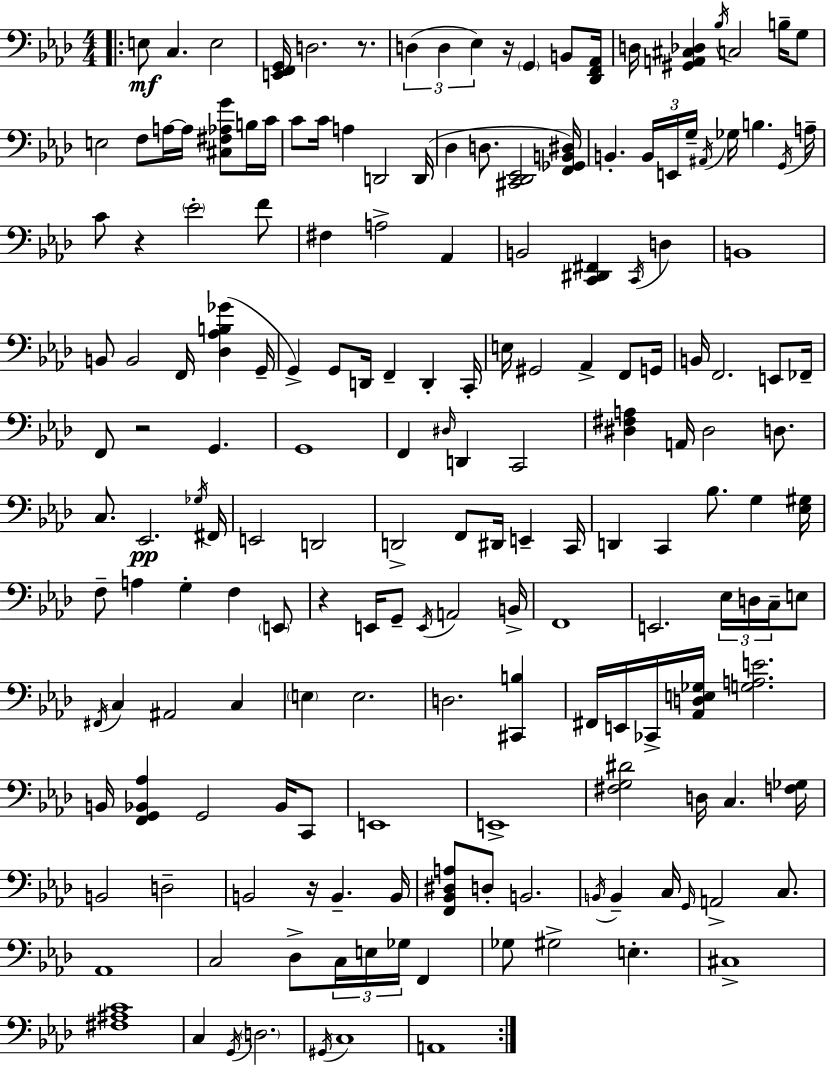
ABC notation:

X:1
T:
M:4/4
L:1/8
K:Fm clef=bass
|: !mf!=E, C,3 =E,4 | [=E,,F,,G,,]/2 =D,6 z3/2 | (3(=D,2 =D,2 E,2) z/2 G,,2 =B,, [_D,,F,,A,,]/2 | =D,/2 [^G,,=A,,^C,_D,]2 {/B,/2} =C,4 !tenuto!=B,/2 =G, |
=E,4 F, =A,/2- =A,/2 [^C,^F,_A,G] =B,/2 =C/2 | C C/2 =A,2 =D,,4 (=D,,/2 | D,2 =D,3/2 [^C,,_D,,E,,]4 [F,,_G,,=B,,^D,]/2) | .=B,,3 (3=B,,/2 =E,,/2 !tenuto!G,/2 {/^A,,/2} _G,/2 =B,3 {/=G,,/2} !tenuto!=A,/2 |
C z2 .E4 F | ^F,2 !accent!=A,4 _A,,2 | =B,,4 [C,,^D,,^F,,]2 {/C,,/2} =D,2 | =B,,8 |
=B,, =B,,4 F,,/2 ([D,A,=B,_G]2 !tenuto!=G,,/2 | !accent!G,,2) G,, =D,,/2 !tenuto!F,,2 .=D,,2 .C,,/2 | =E,/2 ^G,,4 !accent!A,,2 F,, =G,,/2 | =B,,/2 F,,6 =E,, !tenuto!_F,,/2 |
F,, z4 G,,3 | G,,8 | F,,2 {^D,/2} =D,,2 C,,4 | [^D,^F,=A,]2 =A,,/2 ^D,4 =D,3/2 |
C,3/2 !pp!E,,6 {/_G,/2} ^F,,/2 | =E,,4 =D,,4 | !accent!=D,,4 F,, ^D,,/2 !tenuto!=E,,2 C,,/2 | =D,,2 C,,2 B,3/2 G,2 [E,^G,]/2 |
!tenuto!F, =A,2 .G,2 F,2 =E,, | z2 =E,,/2 !tenuto!G,, {/=E,,/2} =A,,4 !accent!=B,,/2 | F,,8 | =E,,6 (3_E,/2 =D,/2 !tenuto!C,/2 =E, |
{/^F,,/2} C,2 ^A,,4 C,2 | =E,2 =E,6 | =D,6 [^C,,=B,]2 | ^F,,/2 =E,,/2 !accent!_C,,/2 [A,,=D,=E,_G,]/2 [=G,=A,=E]6 |
=B,,/2 [F,,G,,_B,,A,]2 G,,4 _B,,/2 C,, | =E,,8 | !accent!=E,,8 | [^F,G,^D]4 =D,/2 C,3 [=F,_G,]/2 |
=B,,4 !tenuto!=D,4 | =B,,4 z/2 !tenuto!=B,,3 =B,,/2 | [F,,B,,^D,=A,] .=D, =B,,6 | {/=B,,/2} !tenuto!=B,,2 C,/2 {G,,/2} !accent!=A,,4 C,3/2 |
A,,8 | C,4 !accent!D, (3C,/2 =E,/2 _G,/2 F,,2 | _G, !accent!^G,4 .=E,3 | !accent!^C,8 |
[^F,^A,C]8 | C,2 {/G,,/2} =D,6 | {/^G,,/2} C,8 | =A,,8 :|